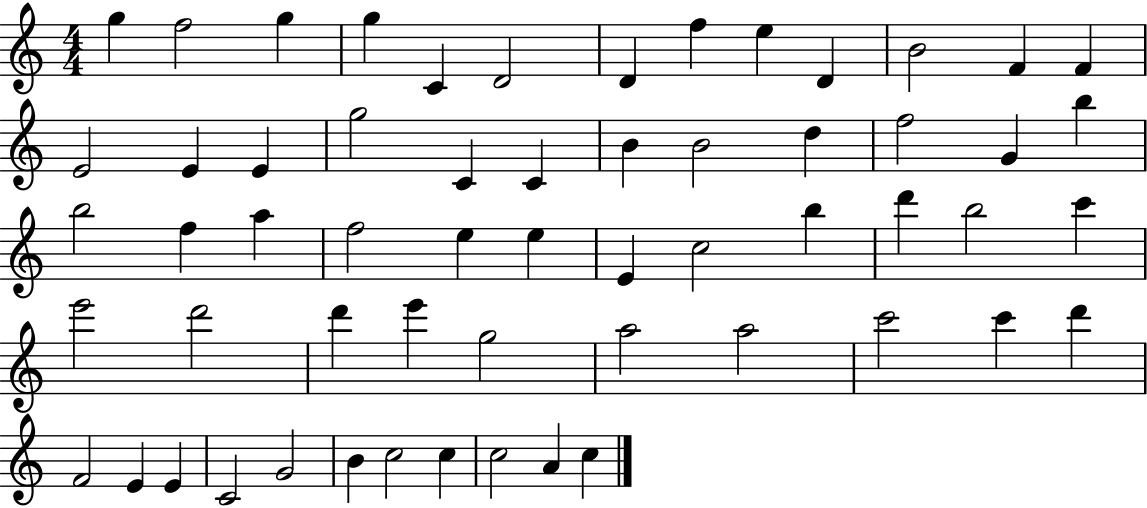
X:1
T:
M:4/4
L:1/8
K:C
g2 f4 g2 | g2 C2 D4 | D2 f2 e2 D2 | B4 F2 F2 |
E4 E2 E2 | g4 C2 C2 | B2 B4 d2 | f4 G2 b2 |
b4 f2 a2 | f4 e2 e2 | E2 c4 b2 | d'2 b4 c'2 |
e'4 d'4 | d'2 e'2 g4 | a4 a4 | c'4 c'2 d'2 |
F4 E2 E2 | C4 G4 | B2 c4 c2 | c4 A2 c2 |]